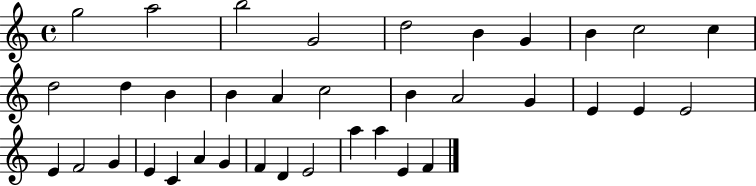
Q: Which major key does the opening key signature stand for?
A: C major